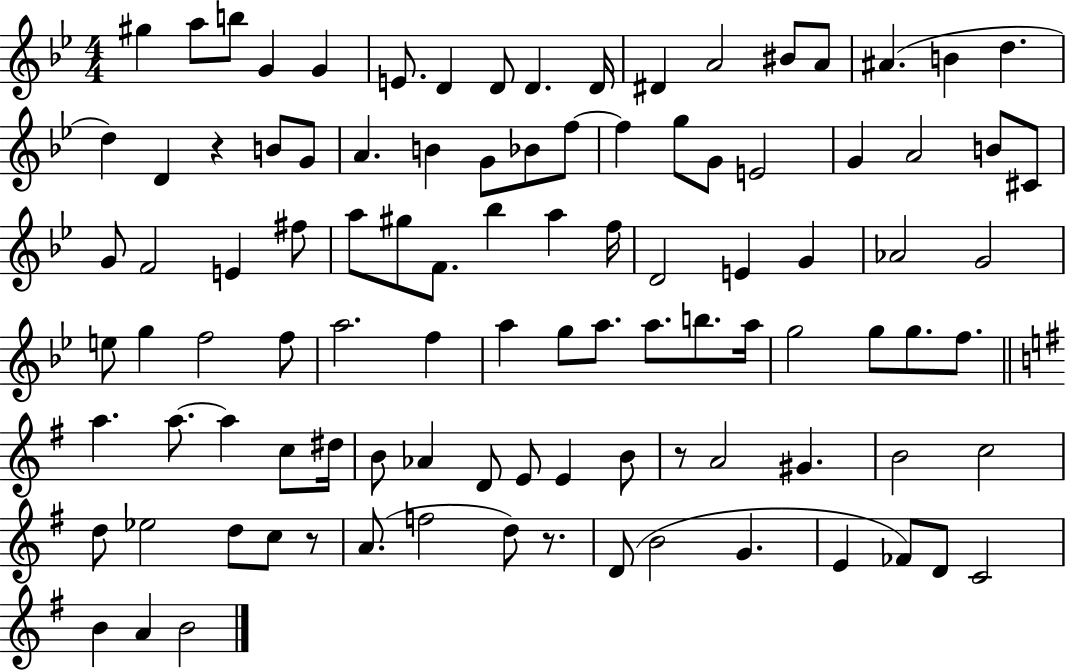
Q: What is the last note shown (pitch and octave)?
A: B4